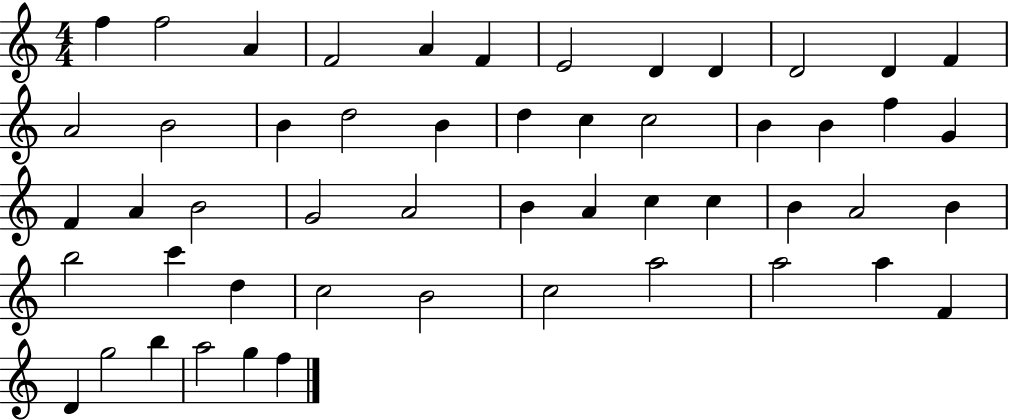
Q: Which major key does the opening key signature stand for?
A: C major